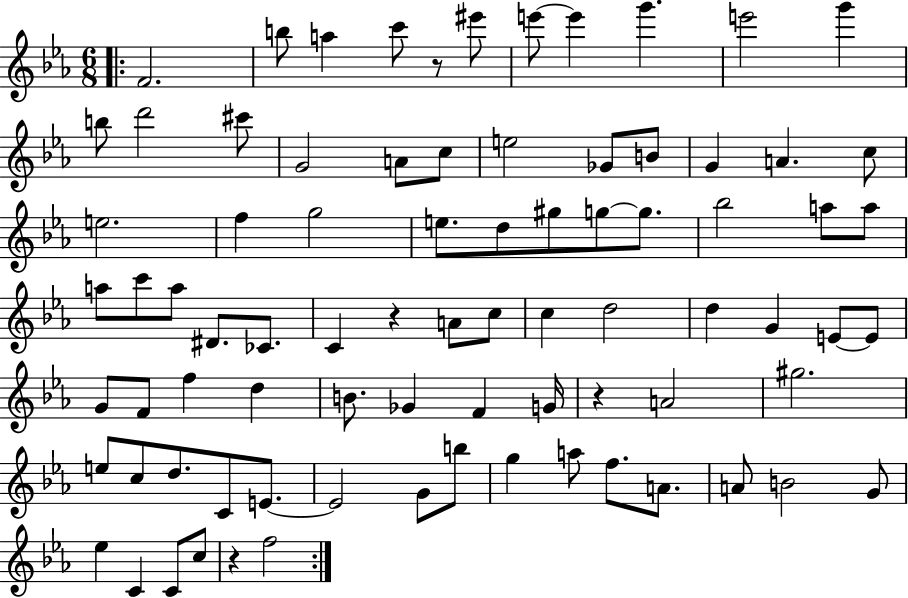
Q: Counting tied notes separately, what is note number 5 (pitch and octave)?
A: E#6